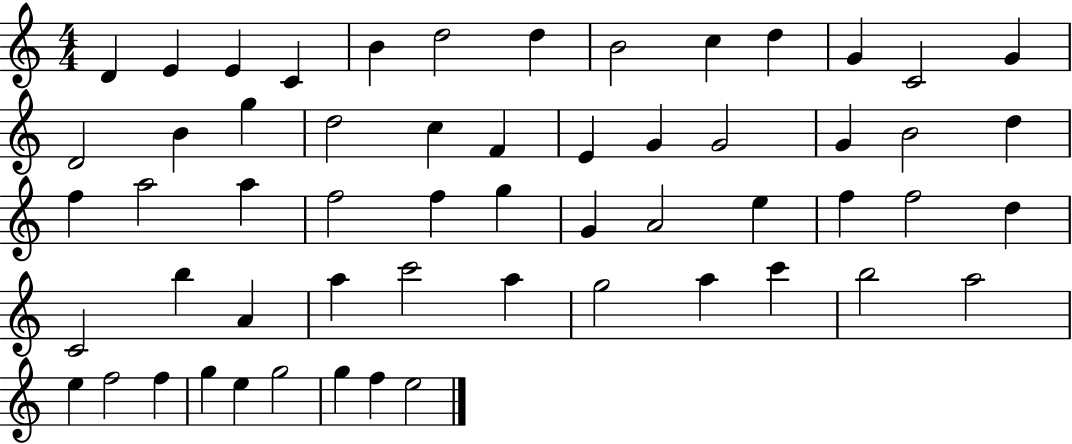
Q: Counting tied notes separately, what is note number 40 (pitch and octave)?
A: A4